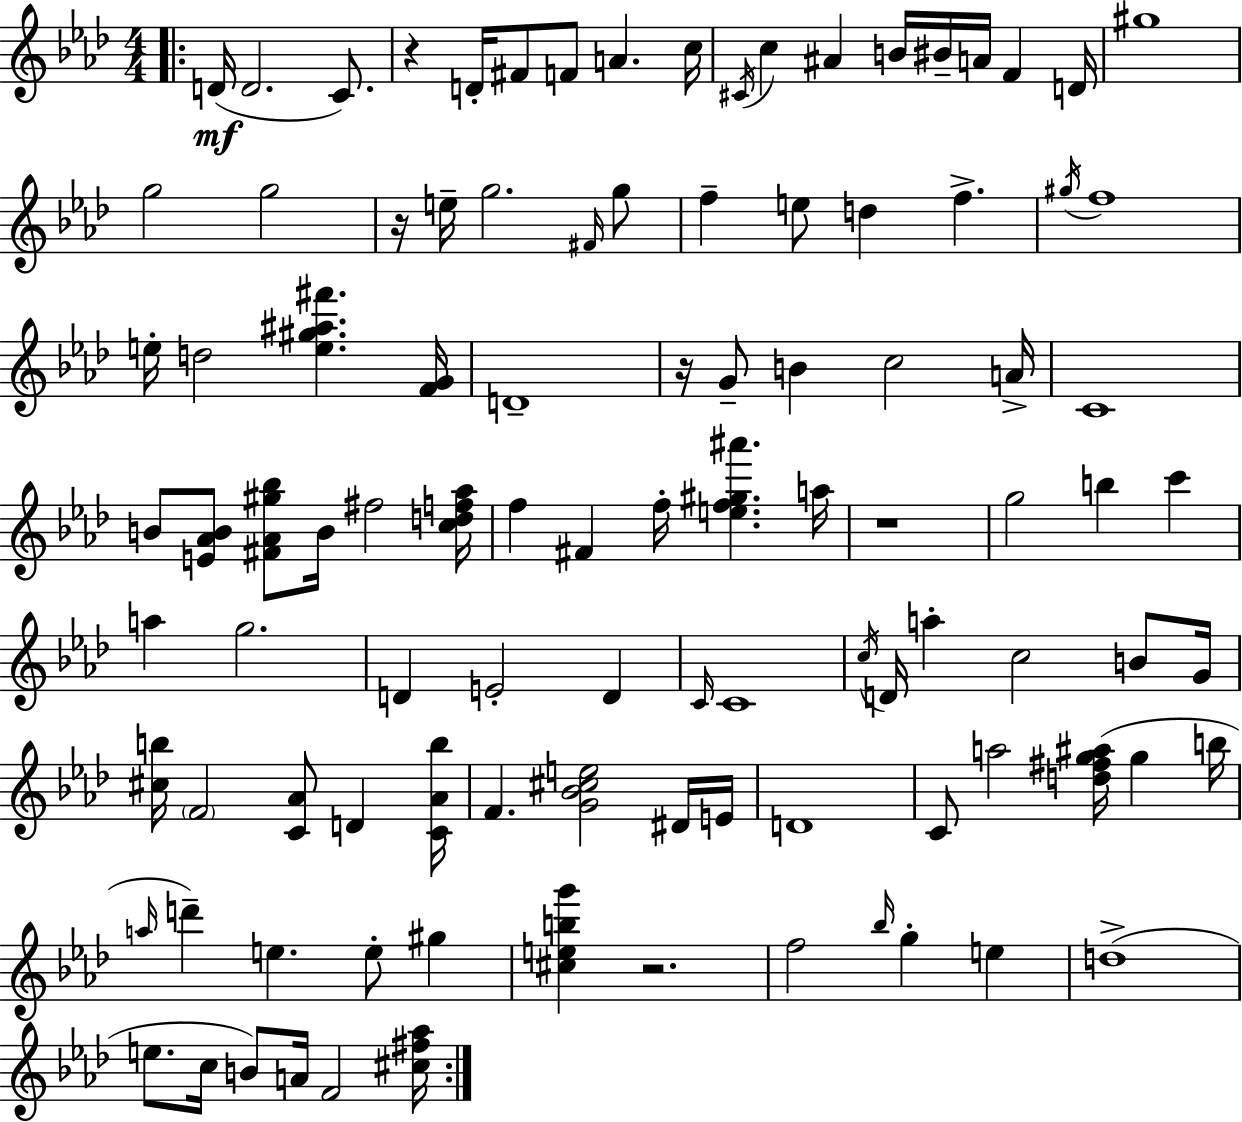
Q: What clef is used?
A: treble